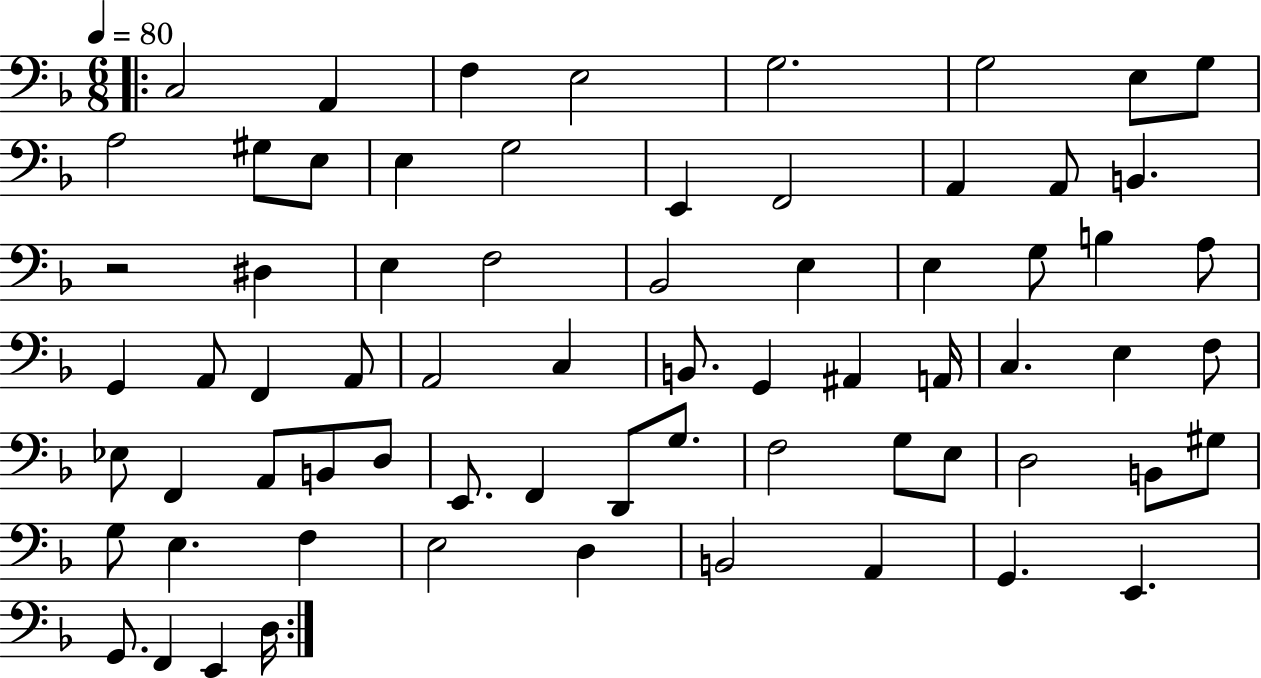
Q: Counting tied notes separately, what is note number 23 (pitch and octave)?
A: E3